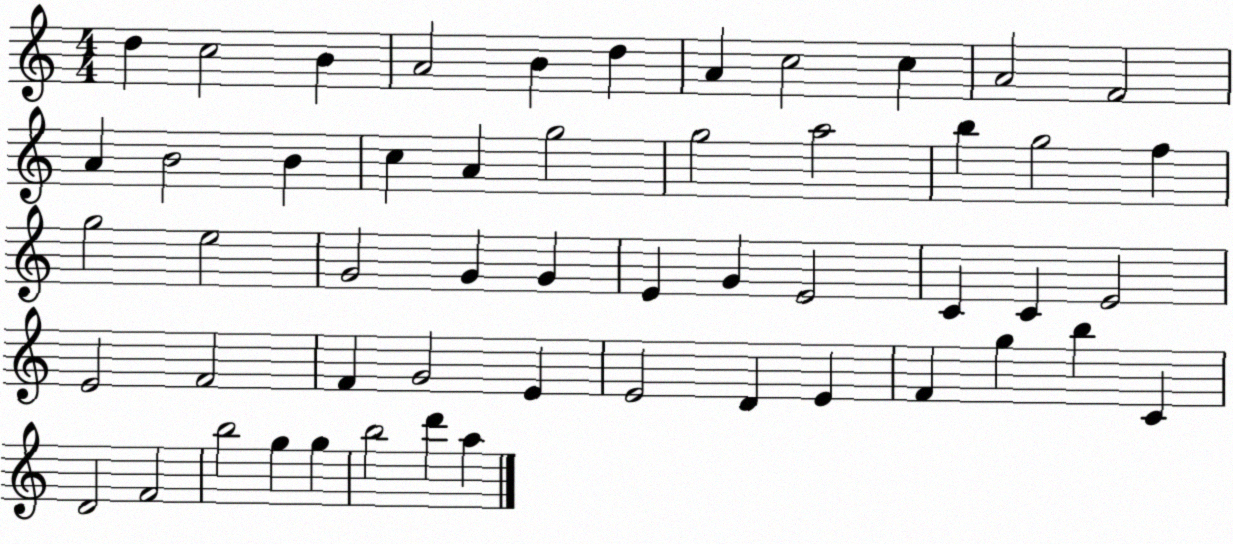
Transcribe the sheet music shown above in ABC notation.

X:1
T:
M:4/4
L:1/8
K:C
d2 c4 B2 | A4 B2 d2 | A2 c4 c2 | A4 F4 |
A2 B4 B2 | c2 A2 g4 | g4 a4 | b2 g4 f2 |
g4 e4 | G4 G2 G2 | E2 G2 E4 | C2 C2 E4 |
E4 F4 | F2 G4 E2 | E4 D2 E2 | F2 g2 b2 C2 |
D4 F4 | b4 g2 g2 | b4 d'2 a2 |]